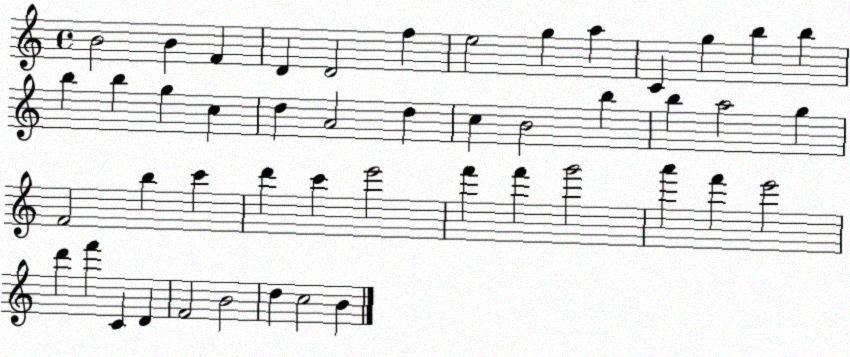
X:1
T:
M:C
L:1/8
K:C
B4 B2 F2 | D2 D4 f2 | e4 g2 a2 | C2 g2 b2 b2 |
b2 b2 g2 c2 | d2 A4 d2 | c2 B4 b2 | b2 a4 g2 |
F4 b2 c'2 | d'2 c'2 e'4 | f'2 f'2 g'4 | a'2 f'2 e'4 |
d'2 f'2 C2 D2 | F4 B4 | d2 c4 B2 |]